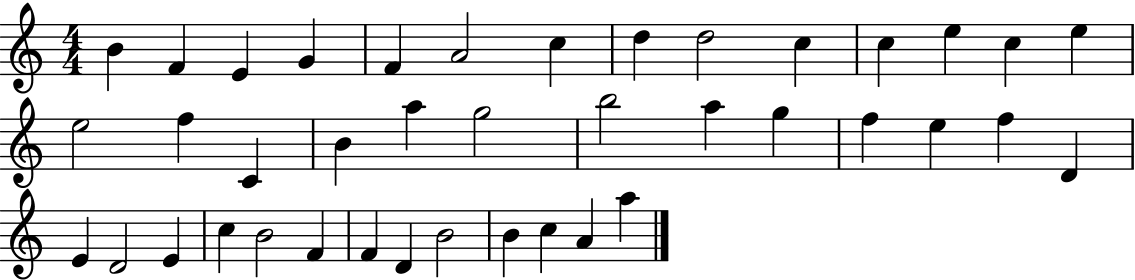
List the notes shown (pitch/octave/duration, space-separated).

B4/q F4/q E4/q G4/q F4/q A4/h C5/q D5/q D5/h C5/q C5/q E5/q C5/q E5/q E5/h F5/q C4/q B4/q A5/q G5/h B5/h A5/q G5/q F5/q E5/q F5/q D4/q E4/q D4/h E4/q C5/q B4/h F4/q F4/q D4/q B4/h B4/q C5/q A4/q A5/q